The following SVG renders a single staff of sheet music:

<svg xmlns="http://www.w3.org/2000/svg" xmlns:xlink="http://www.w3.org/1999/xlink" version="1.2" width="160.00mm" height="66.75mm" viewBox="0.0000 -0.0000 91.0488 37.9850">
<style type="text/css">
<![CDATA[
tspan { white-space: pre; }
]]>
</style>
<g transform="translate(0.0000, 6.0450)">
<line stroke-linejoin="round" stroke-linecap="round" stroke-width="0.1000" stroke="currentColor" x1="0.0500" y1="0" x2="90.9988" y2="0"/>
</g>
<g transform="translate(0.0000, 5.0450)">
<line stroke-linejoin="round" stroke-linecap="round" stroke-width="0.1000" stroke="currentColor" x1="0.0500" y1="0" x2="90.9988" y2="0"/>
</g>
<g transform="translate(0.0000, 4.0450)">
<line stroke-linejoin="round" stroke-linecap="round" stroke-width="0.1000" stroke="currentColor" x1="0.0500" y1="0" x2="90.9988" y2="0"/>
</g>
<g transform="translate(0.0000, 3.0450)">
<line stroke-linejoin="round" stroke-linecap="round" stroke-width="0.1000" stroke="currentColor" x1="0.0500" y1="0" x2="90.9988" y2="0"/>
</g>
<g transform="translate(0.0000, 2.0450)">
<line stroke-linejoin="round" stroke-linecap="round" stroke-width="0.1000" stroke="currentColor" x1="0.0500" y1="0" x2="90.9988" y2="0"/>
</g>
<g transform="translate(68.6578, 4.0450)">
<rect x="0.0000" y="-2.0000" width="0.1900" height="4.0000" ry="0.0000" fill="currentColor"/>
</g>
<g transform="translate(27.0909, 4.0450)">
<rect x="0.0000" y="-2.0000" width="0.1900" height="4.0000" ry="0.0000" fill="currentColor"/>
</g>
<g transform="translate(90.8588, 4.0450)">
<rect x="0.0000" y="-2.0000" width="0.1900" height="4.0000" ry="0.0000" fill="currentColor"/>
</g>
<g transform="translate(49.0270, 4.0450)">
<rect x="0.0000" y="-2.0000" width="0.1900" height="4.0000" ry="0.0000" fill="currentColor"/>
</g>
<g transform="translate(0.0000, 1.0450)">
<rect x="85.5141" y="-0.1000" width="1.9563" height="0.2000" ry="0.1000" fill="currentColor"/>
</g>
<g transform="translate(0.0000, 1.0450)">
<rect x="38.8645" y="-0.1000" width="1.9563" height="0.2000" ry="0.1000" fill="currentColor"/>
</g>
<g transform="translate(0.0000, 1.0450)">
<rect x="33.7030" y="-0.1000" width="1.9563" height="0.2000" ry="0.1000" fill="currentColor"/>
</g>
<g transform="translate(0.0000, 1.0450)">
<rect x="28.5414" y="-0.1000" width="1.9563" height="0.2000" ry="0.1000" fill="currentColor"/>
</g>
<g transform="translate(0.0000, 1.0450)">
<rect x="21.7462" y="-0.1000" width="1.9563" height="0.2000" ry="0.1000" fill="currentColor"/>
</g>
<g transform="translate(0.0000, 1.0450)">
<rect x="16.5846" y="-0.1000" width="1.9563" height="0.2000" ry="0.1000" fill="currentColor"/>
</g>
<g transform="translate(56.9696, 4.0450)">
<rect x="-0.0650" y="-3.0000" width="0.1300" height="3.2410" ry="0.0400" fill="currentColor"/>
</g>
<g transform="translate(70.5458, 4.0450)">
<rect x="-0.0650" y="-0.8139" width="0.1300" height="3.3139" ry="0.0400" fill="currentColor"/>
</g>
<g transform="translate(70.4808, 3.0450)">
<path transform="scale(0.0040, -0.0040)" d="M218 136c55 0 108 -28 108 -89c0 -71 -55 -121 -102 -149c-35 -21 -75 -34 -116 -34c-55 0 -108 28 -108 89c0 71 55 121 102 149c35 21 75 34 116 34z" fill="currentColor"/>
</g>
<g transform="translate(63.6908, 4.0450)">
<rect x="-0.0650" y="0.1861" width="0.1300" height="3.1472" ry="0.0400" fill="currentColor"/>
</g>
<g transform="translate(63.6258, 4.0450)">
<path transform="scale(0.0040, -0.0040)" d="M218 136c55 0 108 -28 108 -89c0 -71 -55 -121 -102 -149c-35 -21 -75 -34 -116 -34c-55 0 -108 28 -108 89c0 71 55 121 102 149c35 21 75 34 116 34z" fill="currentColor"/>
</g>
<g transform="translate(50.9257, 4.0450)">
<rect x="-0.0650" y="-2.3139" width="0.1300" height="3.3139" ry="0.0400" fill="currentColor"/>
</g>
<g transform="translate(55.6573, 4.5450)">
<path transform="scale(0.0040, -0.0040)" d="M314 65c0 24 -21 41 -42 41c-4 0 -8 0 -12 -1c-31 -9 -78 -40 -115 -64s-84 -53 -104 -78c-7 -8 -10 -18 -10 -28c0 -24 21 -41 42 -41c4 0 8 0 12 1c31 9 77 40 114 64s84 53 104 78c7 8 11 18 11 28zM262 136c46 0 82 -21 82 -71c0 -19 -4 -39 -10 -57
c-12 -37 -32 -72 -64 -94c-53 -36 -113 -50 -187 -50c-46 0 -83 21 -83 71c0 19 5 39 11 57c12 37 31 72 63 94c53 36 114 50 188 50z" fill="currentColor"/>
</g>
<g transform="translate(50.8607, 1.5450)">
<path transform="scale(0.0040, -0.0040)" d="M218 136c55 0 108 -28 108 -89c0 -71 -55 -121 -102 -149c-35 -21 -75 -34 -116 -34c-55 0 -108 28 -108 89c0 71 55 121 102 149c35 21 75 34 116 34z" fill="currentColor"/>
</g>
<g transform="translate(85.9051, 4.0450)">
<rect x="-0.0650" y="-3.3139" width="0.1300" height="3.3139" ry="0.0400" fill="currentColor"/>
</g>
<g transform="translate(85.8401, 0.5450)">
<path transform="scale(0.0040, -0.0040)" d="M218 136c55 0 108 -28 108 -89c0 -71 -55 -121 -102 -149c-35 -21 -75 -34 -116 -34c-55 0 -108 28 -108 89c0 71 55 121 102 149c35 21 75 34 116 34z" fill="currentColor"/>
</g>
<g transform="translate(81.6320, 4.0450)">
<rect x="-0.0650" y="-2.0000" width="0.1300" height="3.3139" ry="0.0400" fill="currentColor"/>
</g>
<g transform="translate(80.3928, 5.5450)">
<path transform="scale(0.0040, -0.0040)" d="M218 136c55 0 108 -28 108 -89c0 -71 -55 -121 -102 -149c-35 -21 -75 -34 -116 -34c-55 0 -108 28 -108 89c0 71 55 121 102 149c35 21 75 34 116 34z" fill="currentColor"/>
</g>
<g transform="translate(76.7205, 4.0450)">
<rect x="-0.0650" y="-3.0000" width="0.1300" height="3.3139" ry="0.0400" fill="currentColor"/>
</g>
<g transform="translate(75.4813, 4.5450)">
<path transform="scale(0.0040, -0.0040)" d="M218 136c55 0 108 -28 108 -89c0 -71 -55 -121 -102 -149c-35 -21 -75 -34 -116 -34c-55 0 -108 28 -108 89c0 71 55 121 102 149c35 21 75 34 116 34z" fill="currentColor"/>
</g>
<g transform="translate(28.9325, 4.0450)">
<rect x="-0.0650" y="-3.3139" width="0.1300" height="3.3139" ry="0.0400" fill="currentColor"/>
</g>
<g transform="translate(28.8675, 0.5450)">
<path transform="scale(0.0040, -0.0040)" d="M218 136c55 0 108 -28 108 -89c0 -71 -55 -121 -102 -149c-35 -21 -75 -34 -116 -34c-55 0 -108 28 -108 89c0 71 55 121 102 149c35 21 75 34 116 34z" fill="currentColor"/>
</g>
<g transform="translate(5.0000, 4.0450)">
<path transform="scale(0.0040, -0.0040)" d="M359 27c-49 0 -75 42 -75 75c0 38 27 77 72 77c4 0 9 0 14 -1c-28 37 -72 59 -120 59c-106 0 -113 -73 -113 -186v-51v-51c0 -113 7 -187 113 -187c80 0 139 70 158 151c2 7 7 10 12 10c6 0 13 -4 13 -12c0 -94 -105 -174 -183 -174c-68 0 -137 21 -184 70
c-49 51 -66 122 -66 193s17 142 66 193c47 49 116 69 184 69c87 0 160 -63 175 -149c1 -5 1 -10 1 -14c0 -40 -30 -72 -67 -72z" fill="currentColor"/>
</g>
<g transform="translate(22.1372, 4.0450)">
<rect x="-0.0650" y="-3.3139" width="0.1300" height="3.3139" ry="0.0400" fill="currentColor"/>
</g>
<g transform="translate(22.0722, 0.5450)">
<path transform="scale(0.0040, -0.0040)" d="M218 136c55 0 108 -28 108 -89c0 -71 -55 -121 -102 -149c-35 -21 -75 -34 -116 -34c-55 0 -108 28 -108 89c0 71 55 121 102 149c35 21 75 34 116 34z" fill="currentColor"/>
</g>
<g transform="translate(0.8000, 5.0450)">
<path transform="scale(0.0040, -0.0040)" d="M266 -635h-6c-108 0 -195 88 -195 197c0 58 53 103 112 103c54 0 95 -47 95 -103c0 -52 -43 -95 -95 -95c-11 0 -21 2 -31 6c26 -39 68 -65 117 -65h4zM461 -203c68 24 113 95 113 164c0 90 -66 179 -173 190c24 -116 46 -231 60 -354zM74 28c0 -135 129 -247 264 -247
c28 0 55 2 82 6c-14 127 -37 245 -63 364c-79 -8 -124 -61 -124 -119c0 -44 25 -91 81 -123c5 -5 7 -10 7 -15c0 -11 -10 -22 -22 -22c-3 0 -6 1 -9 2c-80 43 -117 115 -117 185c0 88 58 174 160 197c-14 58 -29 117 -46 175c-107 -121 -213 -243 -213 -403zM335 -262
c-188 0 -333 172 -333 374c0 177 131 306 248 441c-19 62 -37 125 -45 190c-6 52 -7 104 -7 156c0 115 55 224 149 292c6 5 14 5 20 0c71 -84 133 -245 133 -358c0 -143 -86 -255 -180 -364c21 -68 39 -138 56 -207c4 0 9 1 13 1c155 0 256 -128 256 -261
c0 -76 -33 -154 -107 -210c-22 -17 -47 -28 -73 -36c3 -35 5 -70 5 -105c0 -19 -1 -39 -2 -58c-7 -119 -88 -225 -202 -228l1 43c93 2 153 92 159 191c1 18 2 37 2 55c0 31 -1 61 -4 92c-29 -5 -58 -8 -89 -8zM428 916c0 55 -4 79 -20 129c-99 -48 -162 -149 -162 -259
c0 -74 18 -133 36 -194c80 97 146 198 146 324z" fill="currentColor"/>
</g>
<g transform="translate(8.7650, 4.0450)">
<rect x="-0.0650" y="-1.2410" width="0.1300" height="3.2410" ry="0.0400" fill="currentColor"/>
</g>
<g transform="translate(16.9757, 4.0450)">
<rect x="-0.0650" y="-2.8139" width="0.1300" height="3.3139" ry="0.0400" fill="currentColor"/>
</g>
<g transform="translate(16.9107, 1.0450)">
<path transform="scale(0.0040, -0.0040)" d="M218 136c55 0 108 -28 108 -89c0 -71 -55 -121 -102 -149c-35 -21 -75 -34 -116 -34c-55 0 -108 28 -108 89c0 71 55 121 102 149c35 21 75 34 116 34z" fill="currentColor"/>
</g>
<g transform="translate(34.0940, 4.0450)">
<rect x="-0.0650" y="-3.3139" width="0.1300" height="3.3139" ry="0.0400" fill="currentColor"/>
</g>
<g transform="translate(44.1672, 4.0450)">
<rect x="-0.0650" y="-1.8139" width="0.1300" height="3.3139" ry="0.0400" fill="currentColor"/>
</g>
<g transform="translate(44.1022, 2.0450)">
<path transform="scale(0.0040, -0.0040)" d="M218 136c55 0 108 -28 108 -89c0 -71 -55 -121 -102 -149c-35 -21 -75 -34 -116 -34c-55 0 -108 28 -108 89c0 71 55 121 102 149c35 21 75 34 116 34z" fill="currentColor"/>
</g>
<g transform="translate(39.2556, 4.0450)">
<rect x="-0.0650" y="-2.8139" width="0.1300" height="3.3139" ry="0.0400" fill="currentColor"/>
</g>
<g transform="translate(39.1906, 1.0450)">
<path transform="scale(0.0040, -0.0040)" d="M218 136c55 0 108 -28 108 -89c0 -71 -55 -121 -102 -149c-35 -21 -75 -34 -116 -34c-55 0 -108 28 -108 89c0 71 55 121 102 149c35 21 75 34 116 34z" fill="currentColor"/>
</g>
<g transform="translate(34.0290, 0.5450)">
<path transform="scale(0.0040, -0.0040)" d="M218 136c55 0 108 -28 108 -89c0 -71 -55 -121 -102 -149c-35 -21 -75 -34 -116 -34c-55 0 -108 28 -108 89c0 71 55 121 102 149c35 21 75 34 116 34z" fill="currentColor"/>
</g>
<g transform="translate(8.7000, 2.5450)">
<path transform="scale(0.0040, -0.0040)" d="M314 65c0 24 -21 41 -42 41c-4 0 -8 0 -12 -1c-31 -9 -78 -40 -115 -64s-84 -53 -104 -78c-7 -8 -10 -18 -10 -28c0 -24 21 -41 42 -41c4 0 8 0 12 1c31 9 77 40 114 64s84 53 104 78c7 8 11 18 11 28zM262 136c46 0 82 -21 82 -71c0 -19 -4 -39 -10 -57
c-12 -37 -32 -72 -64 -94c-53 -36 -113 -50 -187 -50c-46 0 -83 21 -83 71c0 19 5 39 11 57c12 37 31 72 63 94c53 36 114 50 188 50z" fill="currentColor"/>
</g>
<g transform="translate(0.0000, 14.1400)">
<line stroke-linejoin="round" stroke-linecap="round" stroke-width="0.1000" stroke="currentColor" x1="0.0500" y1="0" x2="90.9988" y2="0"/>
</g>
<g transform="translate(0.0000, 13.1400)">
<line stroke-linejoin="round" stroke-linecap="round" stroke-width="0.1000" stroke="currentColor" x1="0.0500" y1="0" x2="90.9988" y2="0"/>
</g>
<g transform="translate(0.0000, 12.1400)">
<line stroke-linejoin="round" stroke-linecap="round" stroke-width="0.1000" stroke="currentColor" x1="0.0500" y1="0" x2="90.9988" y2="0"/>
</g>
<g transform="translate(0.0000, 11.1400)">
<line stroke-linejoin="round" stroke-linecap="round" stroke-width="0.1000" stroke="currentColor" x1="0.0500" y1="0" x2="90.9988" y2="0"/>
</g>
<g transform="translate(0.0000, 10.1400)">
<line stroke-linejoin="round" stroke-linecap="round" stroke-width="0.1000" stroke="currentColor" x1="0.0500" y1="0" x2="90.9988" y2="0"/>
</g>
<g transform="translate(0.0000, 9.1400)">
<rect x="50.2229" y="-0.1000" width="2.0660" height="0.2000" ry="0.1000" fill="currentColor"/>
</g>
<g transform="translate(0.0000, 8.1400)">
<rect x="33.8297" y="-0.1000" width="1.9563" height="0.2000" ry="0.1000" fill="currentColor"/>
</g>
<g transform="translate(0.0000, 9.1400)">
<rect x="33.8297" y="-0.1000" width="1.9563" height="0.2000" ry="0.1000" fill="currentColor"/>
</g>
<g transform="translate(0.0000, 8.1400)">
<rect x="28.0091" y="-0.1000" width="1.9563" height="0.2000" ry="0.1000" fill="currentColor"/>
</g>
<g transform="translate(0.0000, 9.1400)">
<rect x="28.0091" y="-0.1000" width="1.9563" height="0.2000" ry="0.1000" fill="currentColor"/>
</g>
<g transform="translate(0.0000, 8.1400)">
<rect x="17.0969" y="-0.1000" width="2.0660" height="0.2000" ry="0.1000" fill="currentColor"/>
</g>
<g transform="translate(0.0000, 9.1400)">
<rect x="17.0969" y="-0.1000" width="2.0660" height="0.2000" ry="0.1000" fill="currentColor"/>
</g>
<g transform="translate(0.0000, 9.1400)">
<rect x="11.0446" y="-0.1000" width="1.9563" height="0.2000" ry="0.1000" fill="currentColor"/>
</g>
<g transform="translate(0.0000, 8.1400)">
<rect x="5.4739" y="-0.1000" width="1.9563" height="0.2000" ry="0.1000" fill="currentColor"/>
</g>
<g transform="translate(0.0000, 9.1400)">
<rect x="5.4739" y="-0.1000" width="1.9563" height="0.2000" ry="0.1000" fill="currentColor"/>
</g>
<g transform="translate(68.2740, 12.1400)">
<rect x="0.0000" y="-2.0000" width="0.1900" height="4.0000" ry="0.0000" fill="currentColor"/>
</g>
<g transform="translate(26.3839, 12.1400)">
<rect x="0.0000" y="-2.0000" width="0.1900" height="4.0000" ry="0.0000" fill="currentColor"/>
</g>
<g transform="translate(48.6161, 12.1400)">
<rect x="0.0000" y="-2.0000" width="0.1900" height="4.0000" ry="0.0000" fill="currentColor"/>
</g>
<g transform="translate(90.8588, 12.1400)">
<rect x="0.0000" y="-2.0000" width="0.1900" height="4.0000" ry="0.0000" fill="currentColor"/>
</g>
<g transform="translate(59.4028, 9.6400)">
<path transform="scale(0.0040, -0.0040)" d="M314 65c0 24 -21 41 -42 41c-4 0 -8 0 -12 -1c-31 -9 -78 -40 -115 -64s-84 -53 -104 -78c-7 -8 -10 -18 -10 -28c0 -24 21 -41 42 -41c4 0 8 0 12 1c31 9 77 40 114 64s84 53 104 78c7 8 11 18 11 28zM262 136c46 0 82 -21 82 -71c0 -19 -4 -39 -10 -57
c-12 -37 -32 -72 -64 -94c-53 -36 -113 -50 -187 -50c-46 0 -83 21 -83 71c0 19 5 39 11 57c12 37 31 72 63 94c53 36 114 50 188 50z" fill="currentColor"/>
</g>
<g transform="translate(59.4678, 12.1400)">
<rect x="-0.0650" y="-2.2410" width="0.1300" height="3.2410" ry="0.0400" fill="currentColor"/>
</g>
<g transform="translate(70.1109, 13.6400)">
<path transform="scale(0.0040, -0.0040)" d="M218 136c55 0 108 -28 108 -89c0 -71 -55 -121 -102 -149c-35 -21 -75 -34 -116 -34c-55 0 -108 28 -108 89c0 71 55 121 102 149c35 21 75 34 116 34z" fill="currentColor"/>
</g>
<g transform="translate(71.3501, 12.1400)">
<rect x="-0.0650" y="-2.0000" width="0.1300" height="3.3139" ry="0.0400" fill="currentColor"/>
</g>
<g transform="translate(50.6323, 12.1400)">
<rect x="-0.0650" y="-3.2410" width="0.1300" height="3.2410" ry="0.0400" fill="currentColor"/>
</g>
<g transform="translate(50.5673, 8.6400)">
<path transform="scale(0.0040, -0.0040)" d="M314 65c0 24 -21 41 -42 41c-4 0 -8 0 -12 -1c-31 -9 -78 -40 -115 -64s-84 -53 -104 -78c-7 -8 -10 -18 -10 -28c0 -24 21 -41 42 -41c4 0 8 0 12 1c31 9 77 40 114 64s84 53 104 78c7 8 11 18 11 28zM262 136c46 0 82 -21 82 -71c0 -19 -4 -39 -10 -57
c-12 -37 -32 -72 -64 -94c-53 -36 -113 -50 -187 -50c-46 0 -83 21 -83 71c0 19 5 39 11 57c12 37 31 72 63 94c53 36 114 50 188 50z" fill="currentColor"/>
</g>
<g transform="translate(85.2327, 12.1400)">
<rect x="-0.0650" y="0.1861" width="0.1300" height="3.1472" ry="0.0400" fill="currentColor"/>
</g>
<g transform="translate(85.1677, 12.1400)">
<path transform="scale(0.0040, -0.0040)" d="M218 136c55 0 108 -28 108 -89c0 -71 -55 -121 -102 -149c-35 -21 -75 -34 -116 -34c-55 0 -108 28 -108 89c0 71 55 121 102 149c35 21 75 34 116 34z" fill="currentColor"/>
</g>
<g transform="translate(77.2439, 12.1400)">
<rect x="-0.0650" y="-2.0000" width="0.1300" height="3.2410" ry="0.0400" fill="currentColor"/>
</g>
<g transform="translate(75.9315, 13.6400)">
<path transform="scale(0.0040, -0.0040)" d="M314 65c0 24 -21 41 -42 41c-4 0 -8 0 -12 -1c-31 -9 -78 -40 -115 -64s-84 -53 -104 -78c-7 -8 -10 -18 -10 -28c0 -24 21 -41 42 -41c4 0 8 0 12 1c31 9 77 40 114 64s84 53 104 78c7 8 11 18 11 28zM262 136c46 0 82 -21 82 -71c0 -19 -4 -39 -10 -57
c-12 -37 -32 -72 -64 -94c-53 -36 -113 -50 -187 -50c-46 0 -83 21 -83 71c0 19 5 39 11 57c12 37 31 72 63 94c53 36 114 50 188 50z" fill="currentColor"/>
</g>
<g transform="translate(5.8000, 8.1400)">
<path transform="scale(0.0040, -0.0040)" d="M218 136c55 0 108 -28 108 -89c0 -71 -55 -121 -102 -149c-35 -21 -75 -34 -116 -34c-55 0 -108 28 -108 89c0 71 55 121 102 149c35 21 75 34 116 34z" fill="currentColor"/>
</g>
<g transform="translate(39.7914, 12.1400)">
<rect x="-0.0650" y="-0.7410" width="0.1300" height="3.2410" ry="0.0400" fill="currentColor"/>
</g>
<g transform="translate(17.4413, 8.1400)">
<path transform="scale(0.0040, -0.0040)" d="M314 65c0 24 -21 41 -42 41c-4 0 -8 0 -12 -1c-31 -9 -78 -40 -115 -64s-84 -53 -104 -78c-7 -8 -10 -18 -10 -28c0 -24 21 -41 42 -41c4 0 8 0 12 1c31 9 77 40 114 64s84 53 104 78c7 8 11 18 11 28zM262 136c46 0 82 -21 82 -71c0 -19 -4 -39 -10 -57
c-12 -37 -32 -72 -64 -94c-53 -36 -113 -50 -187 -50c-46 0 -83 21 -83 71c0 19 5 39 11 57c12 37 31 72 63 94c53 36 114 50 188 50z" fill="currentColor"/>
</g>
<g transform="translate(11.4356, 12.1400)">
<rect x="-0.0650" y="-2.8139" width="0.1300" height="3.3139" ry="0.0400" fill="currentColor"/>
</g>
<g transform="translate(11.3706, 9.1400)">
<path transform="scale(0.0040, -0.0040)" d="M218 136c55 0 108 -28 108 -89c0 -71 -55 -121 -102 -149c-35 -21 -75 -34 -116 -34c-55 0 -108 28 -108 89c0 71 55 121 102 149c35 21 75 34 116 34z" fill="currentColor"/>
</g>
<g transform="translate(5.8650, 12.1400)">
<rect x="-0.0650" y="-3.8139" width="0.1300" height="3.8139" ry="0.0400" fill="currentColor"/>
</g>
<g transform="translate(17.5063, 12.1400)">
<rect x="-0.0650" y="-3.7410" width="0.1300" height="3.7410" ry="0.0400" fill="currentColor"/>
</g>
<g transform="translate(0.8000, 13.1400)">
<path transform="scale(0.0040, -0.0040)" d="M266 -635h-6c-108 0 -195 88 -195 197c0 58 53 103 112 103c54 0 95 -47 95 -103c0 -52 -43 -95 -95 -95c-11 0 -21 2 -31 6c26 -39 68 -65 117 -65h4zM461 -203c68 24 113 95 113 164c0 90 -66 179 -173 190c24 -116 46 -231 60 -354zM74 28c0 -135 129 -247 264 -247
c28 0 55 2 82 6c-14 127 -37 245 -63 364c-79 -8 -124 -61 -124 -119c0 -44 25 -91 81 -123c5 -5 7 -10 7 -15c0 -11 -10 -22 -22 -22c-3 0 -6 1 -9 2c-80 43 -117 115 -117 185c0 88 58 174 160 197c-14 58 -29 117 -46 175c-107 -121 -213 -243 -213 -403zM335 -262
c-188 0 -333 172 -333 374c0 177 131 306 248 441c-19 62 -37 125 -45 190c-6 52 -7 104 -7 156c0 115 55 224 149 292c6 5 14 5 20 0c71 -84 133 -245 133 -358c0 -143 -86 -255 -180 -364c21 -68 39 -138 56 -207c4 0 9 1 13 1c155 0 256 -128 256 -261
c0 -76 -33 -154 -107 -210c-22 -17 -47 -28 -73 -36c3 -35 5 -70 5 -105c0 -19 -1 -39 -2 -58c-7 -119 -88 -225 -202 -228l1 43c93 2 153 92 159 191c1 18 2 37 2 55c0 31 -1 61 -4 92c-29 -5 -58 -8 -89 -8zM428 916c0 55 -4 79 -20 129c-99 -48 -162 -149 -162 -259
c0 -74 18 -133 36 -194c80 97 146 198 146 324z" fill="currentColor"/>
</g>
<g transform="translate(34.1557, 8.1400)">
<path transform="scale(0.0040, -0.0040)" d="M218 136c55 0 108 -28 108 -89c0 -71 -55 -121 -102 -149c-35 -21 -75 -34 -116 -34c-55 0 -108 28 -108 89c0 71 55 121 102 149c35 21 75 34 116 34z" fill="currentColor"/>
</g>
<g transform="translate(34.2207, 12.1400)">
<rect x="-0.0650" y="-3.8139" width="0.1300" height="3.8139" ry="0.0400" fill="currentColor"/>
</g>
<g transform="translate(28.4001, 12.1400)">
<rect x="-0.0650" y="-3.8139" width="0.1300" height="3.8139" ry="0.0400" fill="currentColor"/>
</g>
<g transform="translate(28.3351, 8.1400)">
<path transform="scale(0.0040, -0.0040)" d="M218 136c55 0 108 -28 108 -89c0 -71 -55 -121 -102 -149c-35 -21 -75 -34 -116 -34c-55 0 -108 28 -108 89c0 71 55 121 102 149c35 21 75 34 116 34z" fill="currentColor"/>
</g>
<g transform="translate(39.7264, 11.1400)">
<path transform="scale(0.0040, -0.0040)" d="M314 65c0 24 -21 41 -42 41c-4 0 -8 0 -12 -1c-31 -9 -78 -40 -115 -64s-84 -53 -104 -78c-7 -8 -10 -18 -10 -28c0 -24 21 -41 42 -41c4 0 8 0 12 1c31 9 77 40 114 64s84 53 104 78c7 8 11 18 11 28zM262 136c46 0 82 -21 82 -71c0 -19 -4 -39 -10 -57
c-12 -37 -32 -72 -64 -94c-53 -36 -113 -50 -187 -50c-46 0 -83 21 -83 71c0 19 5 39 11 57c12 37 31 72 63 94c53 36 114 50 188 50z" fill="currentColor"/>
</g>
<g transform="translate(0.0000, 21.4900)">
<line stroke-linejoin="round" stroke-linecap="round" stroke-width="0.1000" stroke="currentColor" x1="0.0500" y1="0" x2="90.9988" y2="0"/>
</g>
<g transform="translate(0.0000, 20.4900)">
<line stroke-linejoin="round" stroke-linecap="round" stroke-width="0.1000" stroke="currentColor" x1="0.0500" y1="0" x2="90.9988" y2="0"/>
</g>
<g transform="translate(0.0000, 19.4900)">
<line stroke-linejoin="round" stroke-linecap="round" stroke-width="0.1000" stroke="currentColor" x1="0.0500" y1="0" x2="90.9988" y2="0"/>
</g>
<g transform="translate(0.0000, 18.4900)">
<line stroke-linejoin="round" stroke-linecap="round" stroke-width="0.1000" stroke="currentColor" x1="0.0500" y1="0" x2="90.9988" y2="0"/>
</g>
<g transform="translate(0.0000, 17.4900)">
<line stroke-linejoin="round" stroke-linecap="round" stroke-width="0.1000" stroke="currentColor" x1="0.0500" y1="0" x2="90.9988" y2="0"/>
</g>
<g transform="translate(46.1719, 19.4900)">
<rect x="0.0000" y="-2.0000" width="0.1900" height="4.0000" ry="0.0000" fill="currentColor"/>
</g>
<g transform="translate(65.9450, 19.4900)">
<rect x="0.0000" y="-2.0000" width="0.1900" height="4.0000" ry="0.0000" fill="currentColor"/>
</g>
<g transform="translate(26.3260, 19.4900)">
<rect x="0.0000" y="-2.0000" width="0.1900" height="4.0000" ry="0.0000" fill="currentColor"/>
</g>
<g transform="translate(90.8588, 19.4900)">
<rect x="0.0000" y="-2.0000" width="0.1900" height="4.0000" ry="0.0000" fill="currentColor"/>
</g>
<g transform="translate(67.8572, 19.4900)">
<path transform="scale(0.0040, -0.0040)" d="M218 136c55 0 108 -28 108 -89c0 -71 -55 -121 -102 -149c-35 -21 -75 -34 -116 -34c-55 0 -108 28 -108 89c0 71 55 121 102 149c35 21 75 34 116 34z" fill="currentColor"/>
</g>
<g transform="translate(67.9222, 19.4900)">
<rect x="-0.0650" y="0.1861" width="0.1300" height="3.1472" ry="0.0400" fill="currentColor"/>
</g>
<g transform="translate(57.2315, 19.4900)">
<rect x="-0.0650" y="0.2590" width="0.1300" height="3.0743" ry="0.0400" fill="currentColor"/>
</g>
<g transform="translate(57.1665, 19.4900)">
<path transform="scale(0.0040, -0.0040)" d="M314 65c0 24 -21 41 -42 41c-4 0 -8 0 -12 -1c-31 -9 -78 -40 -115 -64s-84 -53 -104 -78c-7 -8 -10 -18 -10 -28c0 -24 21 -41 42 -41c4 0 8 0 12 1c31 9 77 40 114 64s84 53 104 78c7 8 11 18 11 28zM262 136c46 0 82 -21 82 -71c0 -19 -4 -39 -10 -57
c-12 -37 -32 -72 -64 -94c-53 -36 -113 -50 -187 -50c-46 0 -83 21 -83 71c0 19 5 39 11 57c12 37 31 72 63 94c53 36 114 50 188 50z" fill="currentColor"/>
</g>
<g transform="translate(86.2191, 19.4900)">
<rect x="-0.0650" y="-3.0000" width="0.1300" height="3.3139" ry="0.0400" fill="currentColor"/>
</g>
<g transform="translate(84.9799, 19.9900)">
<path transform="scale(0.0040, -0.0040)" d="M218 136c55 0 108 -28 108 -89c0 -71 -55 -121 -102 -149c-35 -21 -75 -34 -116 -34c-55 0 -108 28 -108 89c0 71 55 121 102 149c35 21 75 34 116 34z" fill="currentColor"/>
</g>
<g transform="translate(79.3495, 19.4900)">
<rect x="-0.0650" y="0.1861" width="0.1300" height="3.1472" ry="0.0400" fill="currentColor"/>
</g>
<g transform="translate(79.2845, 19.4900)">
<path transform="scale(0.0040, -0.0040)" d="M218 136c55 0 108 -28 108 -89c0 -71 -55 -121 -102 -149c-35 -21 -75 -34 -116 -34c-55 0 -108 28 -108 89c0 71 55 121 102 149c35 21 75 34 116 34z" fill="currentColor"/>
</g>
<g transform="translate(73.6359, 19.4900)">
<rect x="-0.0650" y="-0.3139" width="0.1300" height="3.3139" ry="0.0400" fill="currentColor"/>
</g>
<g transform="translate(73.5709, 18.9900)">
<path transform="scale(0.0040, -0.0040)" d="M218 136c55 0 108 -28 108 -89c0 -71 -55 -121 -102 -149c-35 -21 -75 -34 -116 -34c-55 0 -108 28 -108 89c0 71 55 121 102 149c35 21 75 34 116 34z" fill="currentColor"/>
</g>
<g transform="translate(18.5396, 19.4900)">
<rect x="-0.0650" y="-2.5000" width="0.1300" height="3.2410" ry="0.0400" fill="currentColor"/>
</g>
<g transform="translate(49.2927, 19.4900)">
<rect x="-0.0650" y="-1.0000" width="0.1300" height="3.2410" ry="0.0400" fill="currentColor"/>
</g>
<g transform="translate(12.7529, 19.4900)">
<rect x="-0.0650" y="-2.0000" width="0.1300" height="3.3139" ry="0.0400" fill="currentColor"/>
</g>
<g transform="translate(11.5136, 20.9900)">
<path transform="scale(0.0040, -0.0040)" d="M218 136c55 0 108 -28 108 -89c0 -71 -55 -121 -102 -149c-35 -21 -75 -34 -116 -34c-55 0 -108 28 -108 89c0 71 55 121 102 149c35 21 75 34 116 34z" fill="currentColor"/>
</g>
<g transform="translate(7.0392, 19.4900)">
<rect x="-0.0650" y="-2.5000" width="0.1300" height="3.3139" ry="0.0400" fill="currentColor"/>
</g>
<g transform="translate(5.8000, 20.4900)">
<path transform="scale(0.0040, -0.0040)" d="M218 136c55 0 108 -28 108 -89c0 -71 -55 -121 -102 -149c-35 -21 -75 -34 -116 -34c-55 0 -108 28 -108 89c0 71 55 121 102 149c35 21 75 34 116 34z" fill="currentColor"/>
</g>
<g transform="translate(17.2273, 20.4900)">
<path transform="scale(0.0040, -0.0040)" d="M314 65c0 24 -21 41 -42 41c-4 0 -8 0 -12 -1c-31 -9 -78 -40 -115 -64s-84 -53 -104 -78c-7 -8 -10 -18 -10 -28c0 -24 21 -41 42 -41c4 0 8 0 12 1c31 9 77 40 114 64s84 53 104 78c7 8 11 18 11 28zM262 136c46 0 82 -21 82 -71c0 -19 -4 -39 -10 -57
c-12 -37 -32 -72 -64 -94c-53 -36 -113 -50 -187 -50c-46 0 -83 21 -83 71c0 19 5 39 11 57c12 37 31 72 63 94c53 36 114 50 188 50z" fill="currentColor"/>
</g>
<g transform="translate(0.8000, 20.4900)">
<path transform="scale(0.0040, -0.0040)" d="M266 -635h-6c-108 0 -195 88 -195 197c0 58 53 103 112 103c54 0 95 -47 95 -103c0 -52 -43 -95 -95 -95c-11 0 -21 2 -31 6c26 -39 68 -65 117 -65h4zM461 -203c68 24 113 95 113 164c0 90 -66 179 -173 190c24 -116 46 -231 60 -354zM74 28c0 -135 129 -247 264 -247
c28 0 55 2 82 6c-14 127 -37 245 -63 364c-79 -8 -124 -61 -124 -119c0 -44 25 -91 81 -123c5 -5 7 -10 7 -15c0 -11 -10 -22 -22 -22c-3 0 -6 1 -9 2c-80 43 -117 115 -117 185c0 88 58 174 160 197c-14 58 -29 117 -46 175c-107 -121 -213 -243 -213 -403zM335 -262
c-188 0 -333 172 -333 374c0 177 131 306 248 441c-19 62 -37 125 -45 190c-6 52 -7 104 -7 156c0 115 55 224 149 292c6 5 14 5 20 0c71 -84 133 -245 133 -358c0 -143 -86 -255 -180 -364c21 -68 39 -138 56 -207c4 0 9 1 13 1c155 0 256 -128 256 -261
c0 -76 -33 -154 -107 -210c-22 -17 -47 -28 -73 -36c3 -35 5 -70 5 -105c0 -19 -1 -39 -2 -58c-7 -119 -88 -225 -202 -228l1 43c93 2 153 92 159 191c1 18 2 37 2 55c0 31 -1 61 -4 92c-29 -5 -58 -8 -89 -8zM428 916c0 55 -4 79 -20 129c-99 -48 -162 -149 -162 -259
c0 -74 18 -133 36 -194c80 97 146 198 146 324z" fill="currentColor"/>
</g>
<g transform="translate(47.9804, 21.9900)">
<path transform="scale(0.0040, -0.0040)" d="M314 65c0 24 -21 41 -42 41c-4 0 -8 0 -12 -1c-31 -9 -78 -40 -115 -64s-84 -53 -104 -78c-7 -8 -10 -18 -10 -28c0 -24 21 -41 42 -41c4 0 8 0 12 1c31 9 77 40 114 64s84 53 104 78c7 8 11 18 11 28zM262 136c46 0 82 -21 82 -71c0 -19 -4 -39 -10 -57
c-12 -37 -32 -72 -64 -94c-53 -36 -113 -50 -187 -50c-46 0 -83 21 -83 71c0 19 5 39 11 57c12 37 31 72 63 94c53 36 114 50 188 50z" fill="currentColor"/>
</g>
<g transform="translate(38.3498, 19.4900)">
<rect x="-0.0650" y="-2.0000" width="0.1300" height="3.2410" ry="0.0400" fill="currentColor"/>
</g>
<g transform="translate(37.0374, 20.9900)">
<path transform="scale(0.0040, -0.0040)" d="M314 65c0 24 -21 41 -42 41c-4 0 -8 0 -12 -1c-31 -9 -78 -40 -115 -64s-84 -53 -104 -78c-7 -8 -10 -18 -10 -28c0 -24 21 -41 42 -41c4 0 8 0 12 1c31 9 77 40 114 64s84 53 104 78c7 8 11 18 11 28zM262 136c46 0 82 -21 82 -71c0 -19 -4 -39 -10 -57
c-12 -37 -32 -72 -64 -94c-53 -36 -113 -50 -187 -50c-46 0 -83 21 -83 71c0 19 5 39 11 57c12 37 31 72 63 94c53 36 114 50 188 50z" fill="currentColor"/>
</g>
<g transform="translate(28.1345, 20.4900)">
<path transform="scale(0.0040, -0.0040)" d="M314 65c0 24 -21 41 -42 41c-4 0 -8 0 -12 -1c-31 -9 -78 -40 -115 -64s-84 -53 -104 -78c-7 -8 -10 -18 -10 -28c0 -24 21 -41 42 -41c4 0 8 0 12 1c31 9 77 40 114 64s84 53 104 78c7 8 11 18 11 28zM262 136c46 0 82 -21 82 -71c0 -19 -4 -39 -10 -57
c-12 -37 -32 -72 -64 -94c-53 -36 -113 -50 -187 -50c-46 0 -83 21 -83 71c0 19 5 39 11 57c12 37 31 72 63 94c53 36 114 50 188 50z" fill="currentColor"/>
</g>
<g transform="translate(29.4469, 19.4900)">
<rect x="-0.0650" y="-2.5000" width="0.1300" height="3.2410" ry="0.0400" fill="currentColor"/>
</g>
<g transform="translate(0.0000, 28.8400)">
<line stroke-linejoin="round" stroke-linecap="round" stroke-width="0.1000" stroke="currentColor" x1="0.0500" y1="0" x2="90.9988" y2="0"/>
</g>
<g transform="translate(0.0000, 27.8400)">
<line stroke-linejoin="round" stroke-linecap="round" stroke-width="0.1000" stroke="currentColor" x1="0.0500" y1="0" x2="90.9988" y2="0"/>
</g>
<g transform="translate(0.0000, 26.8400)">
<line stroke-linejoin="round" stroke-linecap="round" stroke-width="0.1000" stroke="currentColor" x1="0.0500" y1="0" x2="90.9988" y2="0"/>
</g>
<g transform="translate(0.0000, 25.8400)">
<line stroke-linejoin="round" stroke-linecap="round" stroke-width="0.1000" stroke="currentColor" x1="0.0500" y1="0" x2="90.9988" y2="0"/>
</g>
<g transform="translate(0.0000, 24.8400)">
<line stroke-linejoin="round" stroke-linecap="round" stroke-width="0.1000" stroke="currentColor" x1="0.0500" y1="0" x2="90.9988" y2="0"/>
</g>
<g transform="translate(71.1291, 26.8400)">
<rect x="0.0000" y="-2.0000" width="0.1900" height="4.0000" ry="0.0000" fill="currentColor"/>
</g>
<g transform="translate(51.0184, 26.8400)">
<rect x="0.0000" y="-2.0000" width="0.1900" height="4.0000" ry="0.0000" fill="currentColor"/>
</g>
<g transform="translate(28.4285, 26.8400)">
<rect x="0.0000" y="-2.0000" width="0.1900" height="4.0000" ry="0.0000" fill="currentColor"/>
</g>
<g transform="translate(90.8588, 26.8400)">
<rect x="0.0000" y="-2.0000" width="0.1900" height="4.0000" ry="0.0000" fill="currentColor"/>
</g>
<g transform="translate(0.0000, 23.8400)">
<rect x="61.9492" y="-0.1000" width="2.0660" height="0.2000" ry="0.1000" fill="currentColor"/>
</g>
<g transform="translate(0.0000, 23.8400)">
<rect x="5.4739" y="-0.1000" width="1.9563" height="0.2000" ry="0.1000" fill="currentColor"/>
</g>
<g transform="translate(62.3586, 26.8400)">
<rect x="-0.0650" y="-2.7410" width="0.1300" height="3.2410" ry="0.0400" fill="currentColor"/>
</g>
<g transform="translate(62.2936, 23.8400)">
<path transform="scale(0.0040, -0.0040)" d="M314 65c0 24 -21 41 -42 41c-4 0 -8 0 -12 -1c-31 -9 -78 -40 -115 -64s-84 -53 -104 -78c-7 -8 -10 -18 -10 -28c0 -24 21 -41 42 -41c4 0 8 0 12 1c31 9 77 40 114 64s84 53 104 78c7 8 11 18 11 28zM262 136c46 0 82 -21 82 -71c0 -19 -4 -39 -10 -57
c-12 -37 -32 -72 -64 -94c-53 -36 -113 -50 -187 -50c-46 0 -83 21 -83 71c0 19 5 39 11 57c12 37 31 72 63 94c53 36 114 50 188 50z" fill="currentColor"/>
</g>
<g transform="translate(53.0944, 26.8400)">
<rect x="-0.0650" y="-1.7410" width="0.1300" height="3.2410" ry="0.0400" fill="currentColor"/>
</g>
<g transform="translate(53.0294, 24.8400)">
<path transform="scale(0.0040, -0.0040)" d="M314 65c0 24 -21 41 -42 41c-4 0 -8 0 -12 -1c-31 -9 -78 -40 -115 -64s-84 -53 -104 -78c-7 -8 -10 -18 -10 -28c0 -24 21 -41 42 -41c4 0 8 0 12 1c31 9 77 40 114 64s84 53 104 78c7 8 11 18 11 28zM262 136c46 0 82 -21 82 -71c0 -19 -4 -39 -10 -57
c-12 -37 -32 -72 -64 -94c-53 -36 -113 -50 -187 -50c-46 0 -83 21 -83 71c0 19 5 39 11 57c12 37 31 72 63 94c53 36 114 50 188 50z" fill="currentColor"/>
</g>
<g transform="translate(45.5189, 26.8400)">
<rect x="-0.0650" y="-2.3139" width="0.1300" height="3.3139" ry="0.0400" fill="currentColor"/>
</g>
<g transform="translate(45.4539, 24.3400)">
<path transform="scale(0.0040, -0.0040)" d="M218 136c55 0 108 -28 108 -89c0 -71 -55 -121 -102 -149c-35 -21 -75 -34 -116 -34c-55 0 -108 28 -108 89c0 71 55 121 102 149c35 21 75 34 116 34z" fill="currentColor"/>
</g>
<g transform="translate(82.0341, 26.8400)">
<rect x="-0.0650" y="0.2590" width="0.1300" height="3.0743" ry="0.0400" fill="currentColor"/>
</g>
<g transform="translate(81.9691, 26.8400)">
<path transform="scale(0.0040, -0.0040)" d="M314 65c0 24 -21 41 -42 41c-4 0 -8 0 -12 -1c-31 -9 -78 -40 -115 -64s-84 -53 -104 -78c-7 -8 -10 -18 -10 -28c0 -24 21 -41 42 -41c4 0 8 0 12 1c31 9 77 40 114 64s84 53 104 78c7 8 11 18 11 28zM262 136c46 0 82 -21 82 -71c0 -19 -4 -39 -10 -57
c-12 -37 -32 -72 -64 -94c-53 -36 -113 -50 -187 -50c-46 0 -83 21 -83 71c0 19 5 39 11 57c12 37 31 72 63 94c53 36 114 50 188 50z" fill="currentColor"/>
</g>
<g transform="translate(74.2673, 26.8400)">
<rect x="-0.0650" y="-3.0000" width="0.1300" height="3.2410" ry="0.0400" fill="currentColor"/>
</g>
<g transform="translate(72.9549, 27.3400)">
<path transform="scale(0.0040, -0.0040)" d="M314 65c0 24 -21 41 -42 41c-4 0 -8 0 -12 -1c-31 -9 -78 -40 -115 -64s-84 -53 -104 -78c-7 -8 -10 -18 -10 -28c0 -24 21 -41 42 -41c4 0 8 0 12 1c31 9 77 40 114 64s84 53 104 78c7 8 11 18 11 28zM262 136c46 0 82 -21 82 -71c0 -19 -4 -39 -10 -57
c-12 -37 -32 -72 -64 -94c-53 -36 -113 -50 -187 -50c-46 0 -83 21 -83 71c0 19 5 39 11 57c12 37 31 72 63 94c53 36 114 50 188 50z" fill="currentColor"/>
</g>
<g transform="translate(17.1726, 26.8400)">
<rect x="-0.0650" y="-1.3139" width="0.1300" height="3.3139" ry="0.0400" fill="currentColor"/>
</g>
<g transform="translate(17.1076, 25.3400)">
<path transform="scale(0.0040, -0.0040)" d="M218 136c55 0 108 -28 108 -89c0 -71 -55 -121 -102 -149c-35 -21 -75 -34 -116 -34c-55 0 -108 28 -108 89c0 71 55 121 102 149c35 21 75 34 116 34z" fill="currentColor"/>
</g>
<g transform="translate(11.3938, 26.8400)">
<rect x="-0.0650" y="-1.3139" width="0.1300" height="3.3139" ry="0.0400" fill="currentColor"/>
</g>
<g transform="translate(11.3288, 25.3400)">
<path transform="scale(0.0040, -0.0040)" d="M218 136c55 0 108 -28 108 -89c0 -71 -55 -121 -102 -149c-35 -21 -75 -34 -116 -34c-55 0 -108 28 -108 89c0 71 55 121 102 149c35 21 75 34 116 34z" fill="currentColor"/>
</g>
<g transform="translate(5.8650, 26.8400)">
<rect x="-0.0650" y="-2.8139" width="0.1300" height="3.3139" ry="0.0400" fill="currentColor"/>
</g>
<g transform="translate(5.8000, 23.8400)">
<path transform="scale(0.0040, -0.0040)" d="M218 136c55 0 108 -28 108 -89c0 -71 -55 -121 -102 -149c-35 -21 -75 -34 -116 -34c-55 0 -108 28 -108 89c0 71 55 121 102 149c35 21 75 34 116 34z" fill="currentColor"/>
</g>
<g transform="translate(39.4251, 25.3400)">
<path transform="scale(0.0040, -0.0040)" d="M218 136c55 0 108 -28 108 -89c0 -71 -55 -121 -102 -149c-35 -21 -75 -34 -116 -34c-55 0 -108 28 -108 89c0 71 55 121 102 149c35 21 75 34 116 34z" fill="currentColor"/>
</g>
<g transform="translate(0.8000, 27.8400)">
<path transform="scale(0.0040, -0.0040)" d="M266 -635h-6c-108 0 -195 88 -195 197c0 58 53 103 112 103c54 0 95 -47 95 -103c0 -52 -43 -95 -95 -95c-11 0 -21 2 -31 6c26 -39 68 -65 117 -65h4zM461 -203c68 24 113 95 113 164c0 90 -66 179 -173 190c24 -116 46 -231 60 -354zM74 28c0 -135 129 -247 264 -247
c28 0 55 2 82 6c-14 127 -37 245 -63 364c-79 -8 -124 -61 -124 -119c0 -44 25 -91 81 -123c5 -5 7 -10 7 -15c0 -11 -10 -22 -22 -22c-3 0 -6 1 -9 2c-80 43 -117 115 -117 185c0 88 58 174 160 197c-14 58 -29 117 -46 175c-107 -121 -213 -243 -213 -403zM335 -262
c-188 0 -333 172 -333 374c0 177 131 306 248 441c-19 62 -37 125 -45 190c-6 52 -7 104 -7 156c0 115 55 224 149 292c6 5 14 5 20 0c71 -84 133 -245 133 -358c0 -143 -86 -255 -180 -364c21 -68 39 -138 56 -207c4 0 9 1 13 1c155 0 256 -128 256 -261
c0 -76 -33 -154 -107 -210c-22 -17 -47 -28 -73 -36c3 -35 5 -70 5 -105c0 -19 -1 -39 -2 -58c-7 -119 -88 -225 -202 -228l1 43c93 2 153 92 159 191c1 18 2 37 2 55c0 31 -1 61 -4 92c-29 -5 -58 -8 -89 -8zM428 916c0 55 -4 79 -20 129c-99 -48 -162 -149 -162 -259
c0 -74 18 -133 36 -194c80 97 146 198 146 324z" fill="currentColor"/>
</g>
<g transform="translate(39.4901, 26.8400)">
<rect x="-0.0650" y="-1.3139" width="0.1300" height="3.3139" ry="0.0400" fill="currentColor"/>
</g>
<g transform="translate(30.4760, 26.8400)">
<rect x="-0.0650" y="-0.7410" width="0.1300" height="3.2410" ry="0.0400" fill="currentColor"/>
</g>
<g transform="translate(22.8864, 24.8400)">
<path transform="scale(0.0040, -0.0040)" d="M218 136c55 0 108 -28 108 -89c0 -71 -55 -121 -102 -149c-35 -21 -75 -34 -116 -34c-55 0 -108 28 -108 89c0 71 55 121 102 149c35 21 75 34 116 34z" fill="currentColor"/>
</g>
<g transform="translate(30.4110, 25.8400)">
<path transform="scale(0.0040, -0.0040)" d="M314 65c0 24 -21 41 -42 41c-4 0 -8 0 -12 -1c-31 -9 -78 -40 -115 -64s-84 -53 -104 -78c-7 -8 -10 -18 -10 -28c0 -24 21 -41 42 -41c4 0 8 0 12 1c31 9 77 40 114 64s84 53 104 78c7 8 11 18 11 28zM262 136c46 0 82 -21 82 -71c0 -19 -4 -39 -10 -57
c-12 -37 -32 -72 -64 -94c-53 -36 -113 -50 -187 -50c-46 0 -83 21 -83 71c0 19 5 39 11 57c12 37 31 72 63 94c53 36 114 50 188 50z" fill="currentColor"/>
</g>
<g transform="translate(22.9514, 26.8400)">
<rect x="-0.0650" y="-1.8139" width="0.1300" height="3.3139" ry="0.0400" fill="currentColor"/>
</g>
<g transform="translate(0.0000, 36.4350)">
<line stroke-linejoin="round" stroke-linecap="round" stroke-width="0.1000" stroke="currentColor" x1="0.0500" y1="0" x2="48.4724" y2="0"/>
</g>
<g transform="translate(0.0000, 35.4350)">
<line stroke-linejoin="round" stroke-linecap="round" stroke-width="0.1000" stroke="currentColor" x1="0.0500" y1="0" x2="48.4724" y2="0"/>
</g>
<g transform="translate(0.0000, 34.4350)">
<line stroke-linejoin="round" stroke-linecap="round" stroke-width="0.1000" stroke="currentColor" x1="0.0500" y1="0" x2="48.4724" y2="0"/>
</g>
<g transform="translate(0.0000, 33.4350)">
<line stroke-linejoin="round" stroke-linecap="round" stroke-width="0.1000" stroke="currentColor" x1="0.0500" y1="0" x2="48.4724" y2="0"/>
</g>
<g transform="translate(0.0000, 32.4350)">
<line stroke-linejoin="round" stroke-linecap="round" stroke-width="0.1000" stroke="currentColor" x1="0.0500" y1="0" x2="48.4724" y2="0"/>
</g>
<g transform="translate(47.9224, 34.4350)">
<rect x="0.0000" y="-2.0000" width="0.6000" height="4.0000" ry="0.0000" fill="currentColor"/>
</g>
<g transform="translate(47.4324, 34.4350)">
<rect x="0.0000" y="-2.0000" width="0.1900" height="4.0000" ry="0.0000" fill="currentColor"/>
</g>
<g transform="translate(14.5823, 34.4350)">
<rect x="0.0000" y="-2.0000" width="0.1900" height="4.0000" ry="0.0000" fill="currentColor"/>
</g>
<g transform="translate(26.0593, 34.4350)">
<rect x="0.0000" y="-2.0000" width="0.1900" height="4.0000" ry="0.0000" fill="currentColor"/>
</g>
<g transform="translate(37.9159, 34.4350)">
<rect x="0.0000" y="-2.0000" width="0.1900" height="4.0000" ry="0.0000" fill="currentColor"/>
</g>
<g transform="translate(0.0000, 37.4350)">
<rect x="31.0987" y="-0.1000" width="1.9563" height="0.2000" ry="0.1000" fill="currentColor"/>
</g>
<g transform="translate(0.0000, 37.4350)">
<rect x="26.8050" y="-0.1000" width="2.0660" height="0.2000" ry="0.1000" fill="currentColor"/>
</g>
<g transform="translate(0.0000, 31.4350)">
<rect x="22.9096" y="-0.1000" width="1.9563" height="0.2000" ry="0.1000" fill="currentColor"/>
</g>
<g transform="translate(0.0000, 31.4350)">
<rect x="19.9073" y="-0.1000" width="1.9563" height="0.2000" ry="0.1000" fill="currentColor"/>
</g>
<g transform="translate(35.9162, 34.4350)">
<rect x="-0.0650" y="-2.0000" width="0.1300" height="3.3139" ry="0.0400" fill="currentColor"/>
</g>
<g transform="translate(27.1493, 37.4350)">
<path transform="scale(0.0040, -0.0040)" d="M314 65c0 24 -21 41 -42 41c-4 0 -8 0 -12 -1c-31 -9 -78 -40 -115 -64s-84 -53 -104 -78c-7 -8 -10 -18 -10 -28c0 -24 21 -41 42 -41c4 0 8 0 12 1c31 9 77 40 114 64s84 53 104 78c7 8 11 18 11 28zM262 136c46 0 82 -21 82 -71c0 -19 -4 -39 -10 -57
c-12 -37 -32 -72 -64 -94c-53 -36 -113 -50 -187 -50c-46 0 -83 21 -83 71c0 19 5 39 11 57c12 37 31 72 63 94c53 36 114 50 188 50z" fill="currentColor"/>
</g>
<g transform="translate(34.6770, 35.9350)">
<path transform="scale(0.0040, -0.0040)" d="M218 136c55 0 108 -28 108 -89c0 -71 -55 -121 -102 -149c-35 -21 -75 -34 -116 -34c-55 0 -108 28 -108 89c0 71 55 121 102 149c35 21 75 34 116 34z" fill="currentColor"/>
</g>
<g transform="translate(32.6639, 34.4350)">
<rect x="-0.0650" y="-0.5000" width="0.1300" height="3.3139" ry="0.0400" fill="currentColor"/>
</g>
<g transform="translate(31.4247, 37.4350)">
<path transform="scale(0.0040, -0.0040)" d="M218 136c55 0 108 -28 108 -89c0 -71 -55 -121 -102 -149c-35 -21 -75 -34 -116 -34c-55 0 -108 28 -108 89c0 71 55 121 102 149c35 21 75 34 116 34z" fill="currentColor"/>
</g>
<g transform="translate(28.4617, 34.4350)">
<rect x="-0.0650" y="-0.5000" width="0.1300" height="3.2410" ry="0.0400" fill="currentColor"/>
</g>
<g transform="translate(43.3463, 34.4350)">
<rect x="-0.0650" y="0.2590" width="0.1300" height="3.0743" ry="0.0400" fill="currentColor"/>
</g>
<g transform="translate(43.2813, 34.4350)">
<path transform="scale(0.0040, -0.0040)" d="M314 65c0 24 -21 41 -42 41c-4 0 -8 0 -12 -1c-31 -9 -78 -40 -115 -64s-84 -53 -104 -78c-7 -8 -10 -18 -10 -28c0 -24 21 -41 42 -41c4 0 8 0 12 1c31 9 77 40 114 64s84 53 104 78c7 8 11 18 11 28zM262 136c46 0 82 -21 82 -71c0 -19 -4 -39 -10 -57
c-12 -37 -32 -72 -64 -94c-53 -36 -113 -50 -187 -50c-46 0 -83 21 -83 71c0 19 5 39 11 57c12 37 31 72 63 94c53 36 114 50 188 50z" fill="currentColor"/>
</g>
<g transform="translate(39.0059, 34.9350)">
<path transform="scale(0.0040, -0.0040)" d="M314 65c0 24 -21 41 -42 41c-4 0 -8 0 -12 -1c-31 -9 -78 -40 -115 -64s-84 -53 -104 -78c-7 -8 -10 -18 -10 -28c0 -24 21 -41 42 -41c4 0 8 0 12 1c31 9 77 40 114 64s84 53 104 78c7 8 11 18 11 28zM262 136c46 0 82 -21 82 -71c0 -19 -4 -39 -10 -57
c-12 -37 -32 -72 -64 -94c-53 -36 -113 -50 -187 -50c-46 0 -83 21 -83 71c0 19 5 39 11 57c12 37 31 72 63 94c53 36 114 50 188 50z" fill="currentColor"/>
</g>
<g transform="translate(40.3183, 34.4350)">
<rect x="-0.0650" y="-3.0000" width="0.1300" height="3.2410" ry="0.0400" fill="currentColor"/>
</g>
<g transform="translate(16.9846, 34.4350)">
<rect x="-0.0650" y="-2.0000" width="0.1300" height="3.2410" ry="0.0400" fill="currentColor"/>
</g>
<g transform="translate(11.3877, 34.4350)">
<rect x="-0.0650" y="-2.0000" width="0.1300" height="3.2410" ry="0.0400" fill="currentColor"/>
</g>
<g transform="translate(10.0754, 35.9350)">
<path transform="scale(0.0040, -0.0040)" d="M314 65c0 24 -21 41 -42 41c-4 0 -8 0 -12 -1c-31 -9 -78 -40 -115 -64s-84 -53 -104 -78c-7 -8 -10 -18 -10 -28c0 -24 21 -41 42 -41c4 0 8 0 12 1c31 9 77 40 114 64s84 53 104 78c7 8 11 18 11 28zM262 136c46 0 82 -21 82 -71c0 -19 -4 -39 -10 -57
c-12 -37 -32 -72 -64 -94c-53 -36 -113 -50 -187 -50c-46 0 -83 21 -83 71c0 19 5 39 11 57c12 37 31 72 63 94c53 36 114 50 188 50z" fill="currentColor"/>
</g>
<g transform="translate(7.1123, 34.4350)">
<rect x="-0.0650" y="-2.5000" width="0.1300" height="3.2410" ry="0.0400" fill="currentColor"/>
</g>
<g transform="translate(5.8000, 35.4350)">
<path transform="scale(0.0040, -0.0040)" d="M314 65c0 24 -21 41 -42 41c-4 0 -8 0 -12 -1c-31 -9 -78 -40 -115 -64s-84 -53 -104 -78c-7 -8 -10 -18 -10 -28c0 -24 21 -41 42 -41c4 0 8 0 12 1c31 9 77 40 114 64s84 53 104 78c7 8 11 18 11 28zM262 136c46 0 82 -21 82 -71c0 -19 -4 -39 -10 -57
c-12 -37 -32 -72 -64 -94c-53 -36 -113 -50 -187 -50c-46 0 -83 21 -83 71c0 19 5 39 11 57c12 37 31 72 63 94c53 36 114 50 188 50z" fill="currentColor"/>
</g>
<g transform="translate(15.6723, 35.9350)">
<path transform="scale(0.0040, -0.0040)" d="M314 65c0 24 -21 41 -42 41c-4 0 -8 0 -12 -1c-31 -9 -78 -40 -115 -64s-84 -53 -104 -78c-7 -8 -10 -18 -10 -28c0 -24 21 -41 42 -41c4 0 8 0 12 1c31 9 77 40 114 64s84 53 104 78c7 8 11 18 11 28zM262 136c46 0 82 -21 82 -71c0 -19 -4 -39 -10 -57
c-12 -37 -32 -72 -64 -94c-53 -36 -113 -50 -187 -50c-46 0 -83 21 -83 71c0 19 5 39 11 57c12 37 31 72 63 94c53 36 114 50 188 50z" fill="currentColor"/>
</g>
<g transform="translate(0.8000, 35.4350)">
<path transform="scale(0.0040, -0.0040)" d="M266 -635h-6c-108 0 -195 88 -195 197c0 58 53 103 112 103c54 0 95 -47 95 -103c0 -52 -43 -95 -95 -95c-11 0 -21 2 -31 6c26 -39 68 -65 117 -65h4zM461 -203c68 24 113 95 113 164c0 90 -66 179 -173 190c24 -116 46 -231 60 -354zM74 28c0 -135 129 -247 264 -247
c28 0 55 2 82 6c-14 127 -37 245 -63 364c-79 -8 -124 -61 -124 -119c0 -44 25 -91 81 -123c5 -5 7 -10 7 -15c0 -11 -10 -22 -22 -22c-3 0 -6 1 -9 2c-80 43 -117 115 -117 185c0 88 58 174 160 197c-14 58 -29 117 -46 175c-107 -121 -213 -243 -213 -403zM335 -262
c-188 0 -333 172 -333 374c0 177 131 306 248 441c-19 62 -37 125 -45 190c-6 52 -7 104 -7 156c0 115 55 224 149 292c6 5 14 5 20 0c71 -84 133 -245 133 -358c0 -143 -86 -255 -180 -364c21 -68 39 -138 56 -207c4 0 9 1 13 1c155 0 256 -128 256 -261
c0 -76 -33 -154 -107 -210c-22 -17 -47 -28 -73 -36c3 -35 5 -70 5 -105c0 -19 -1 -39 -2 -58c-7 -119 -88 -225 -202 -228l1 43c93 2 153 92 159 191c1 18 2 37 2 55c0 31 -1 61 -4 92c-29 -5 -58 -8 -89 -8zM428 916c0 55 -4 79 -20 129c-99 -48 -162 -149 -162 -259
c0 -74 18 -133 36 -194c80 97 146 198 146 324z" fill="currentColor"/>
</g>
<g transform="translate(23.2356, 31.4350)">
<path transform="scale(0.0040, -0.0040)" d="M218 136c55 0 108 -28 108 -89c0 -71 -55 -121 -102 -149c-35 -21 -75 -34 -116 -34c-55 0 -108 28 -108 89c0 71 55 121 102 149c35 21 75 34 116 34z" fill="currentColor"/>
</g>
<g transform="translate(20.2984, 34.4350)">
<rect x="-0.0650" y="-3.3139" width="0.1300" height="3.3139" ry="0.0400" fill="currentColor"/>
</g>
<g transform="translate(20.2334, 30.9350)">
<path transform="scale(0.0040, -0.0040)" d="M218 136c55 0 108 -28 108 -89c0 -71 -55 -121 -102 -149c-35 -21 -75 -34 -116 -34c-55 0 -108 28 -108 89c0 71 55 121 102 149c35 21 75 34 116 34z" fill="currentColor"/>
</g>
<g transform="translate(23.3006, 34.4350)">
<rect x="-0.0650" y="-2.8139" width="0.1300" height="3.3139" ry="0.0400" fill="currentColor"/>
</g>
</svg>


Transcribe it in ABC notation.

X:1
T:
M:C
L:1/8
K:C
e4 a2 b2 | b2 b2 a2 f2 | g2 A4 B2 | d2 A2 F2 b2 |
c'2 a2 c'4 | c'2 c'2 d4 | b4 g4 | F2 F4 B2 |
G2 F2 G4 | G4 F4 | D4 B4 | B2 c2 B2 A2 |
a2 e2 e2 f2 | d4 e2 g2 | f4 a4 | A4 B4 |
G4 F4 | F4 b2 a2 | C4 C2 F2 | A4 B4 |]